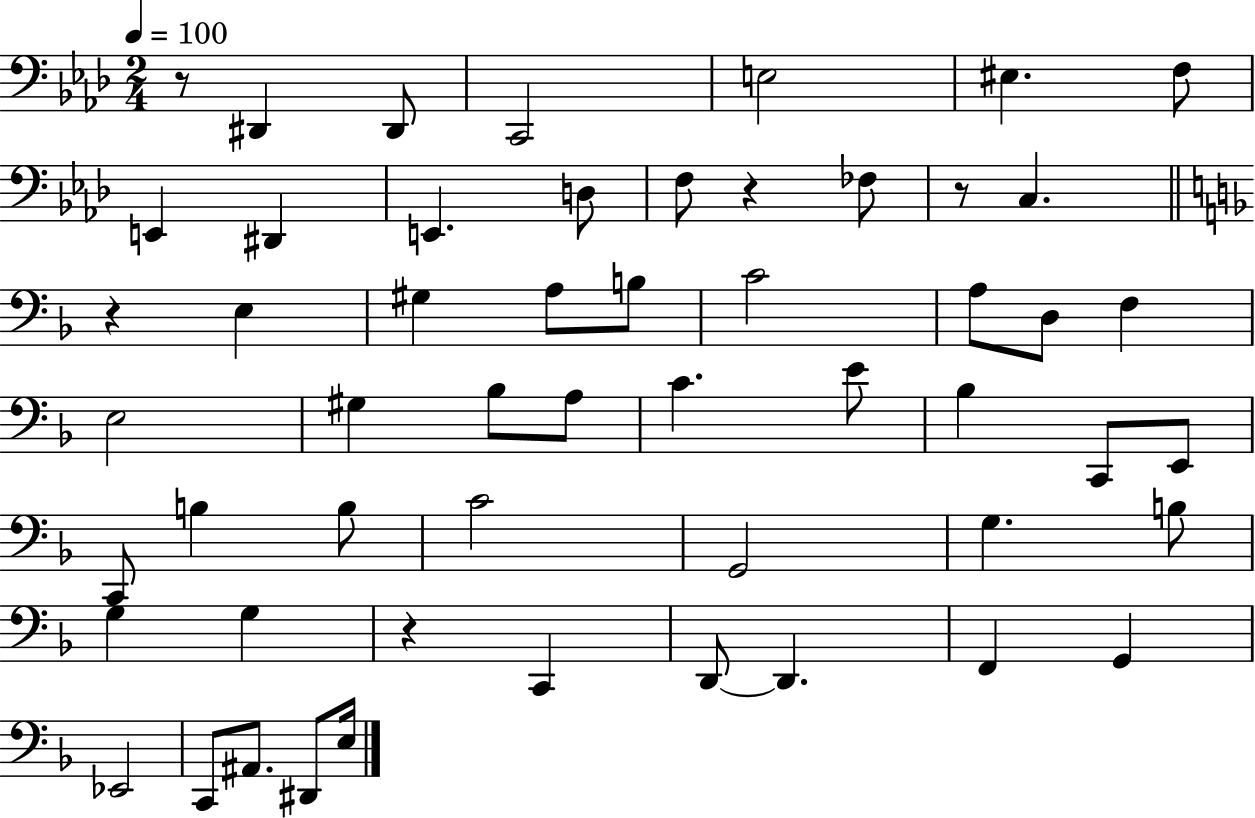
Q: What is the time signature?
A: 2/4